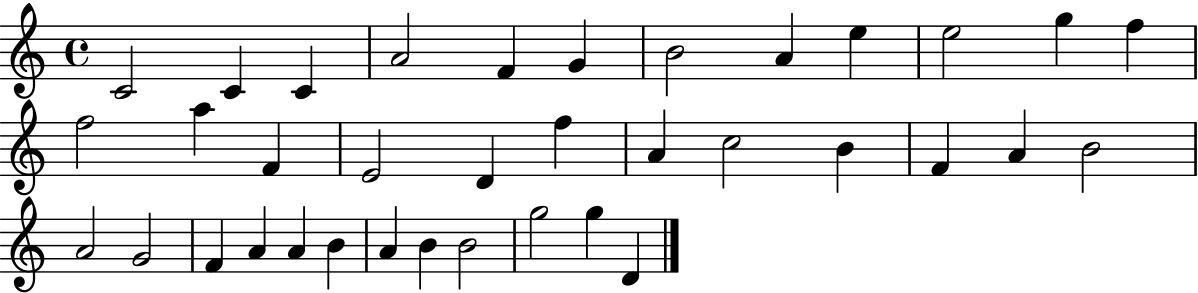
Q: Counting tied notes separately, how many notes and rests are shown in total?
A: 36